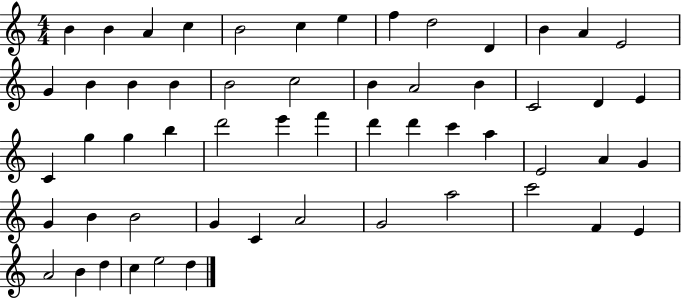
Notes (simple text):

B4/q B4/q A4/q C5/q B4/h C5/q E5/q F5/q D5/h D4/q B4/q A4/q E4/h G4/q B4/q B4/q B4/q B4/h C5/h B4/q A4/h B4/q C4/h D4/q E4/q C4/q G5/q G5/q B5/q D6/h E6/q F6/q D6/q D6/q C6/q A5/q E4/h A4/q G4/q G4/q B4/q B4/h G4/q C4/q A4/h G4/h A5/h C6/h F4/q E4/q A4/h B4/q D5/q C5/q E5/h D5/q